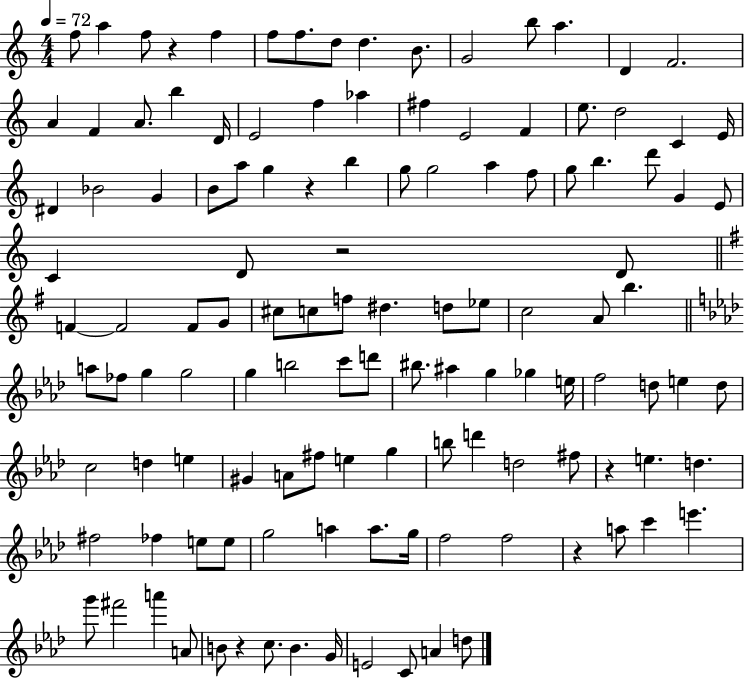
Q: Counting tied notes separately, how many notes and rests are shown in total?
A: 123